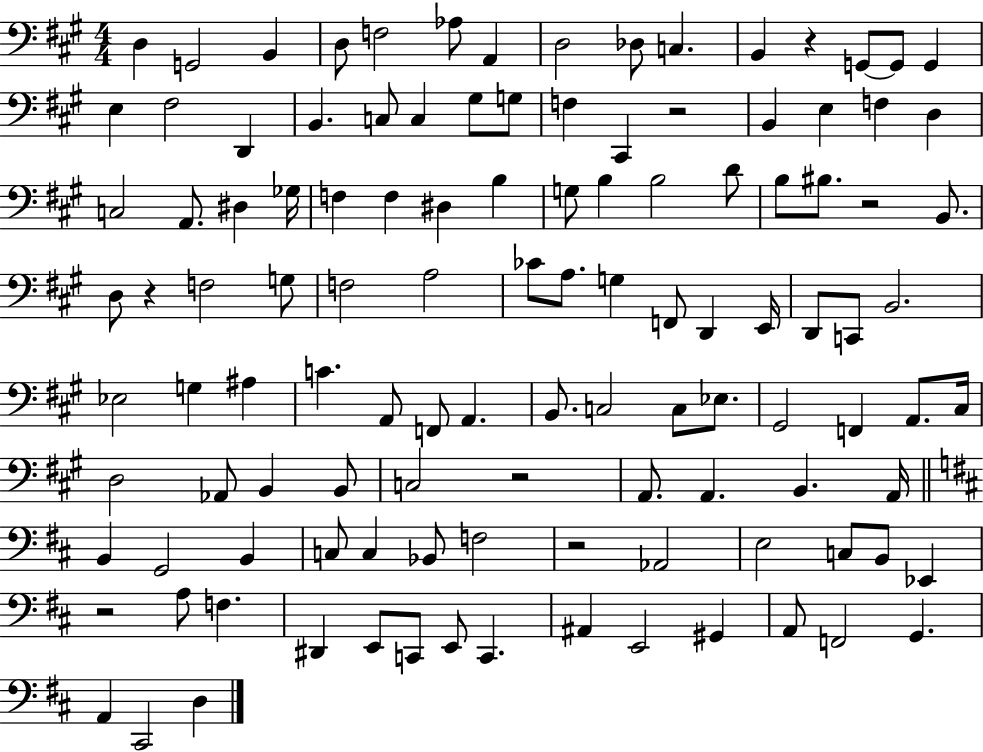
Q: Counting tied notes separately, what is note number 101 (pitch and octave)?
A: A#2